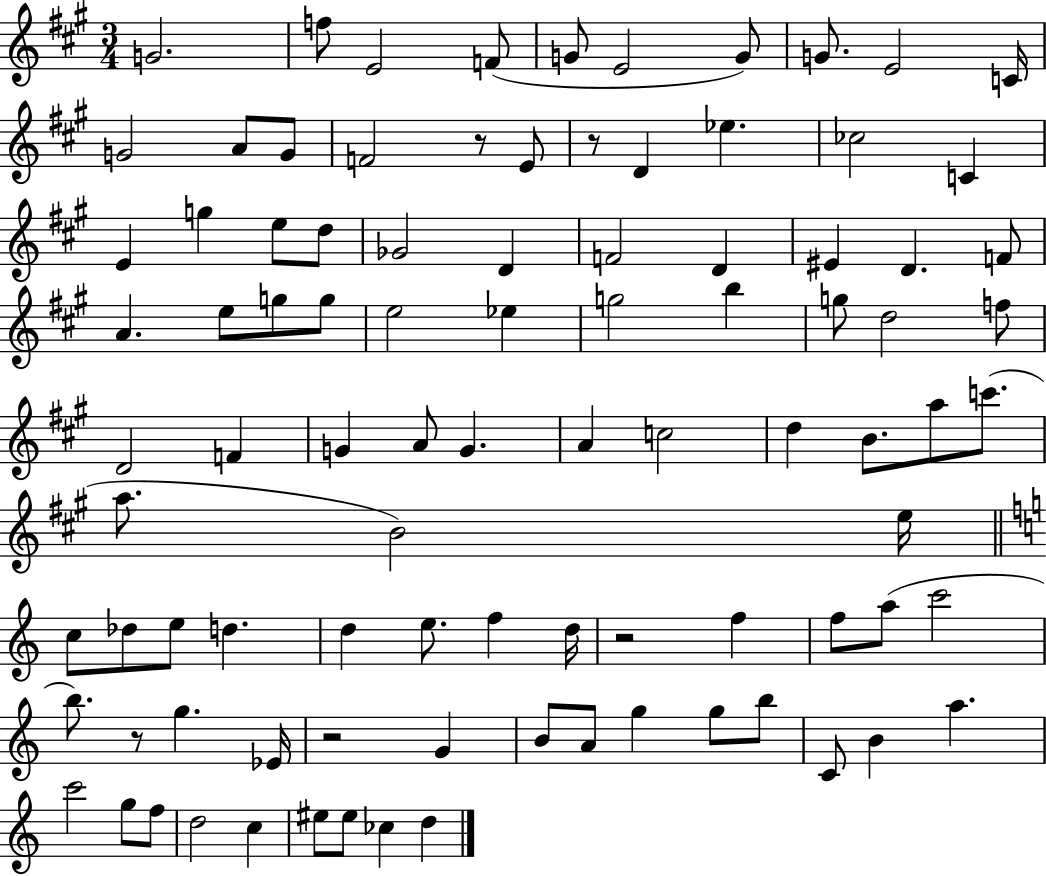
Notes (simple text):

G4/h. F5/e E4/h F4/e G4/e E4/h G4/e G4/e. E4/h C4/s G4/h A4/e G4/e F4/h R/e E4/e R/e D4/q Eb5/q. Cb5/h C4/q E4/q G5/q E5/e D5/e Gb4/h D4/q F4/h D4/q E#4/q D4/q. F4/e A4/q. E5/e G5/e G5/e E5/h Eb5/q G5/h B5/q G5/e D5/h F5/e D4/h F4/q G4/q A4/e G4/q. A4/q C5/h D5/q B4/e. A5/e C6/e. A5/e. B4/h E5/s C5/e Db5/e E5/e D5/q. D5/q E5/e. F5/q D5/s R/h F5/q F5/e A5/e C6/h B5/e. R/e G5/q. Eb4/s R/h G4/q B4/e A4/e G5/q G5/e B5/e C4/e B4/q A5/q. C6/h G5/e F5/e D5/h C5/q E#5/e E#5/e Cb5/q D5/q